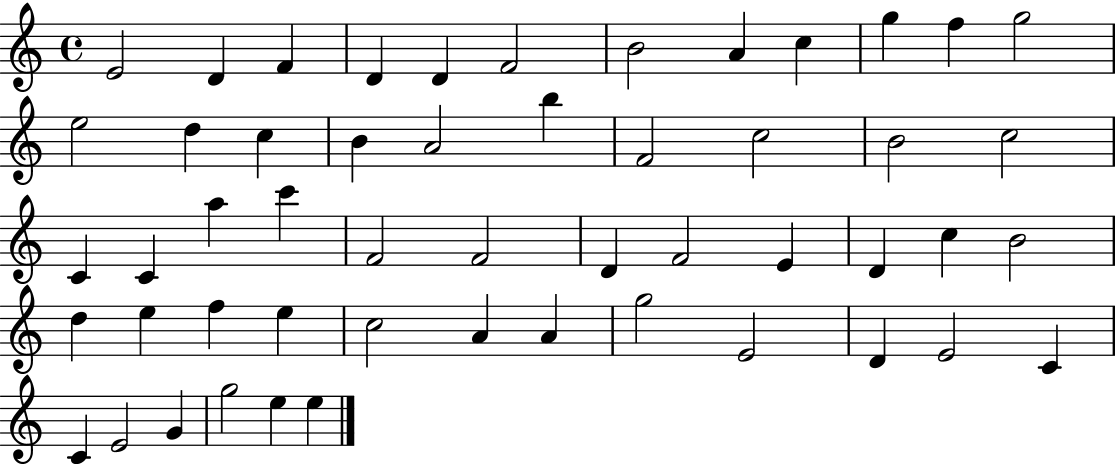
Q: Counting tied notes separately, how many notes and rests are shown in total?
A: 52